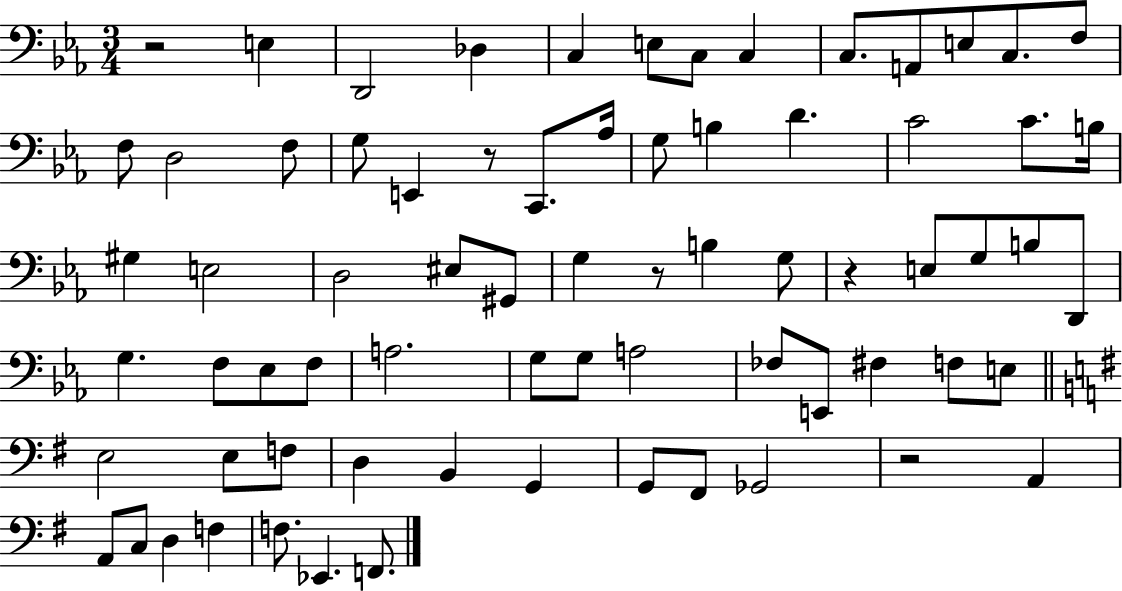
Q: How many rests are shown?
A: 5